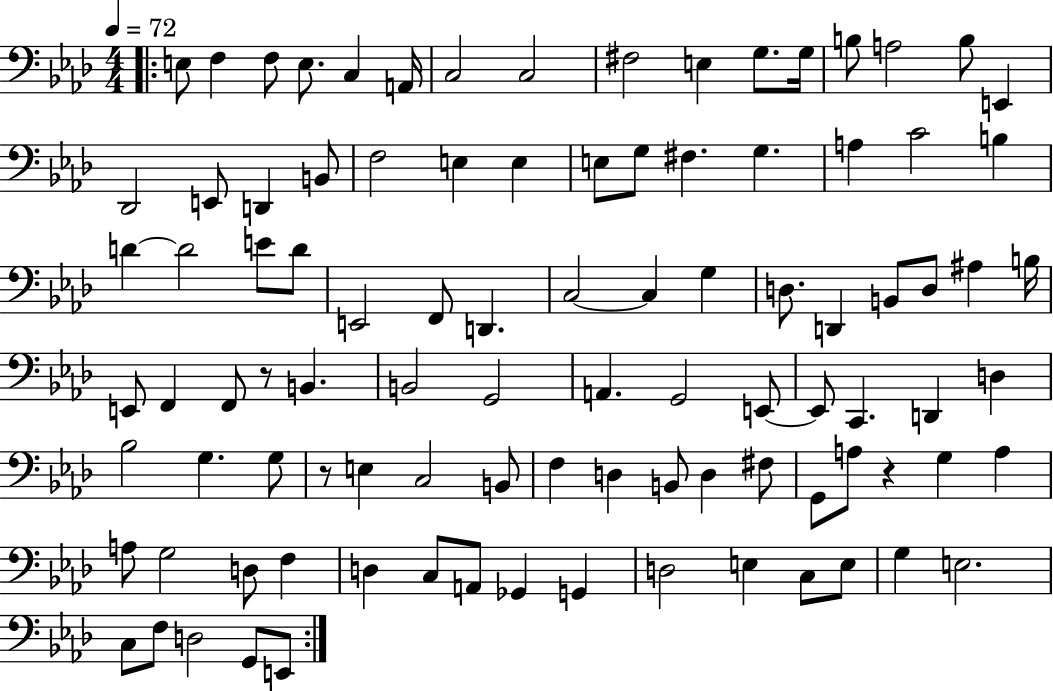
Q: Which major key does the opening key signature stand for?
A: Ab major